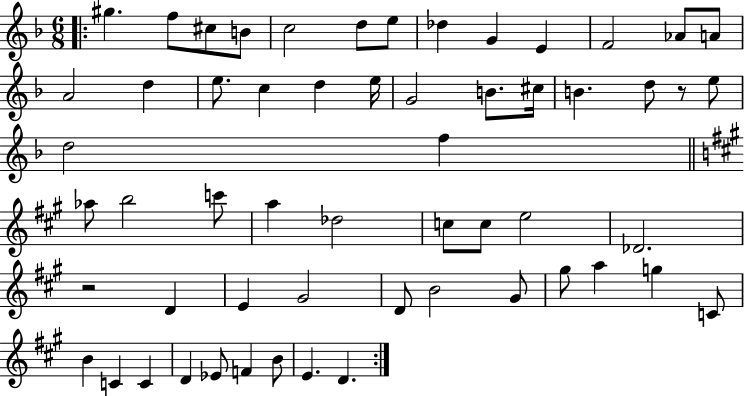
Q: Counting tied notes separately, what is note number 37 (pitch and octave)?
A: D4